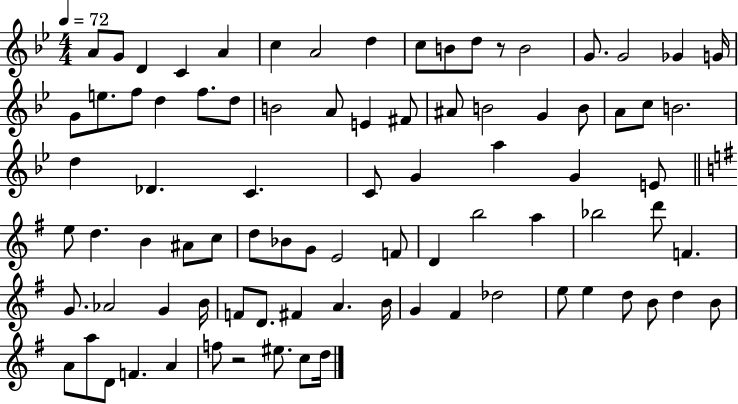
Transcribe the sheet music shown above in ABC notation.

X:1
T:
M:4/4
L:1/8
Q:1/4=72
K:Bb
A G D2 C2 A2 | c2 A4 d2 | c =B d z =B4 | G3/2 G4 _G2 =G/2 |
G =e3/2 f d2 f3/2 d | =B4 A =E2 ^F | ^A =B4 G2 =B | A c =B6 |
d2 _D3 C3 | C G2 a2 G2 =E ||
K:Em
e d3 B2 ^A c | d _B G E4 =F | D2 b4 a2 | _b4 d' =F3 |
G3/2 _A4 G2 B/2 | =F D3/2 ^F2 A3 B/2 | G2 F2 _d4 | e e2 d B d2 B |
A a D =F3 A2 | =f z4 ^e3/2 c d/2 |]